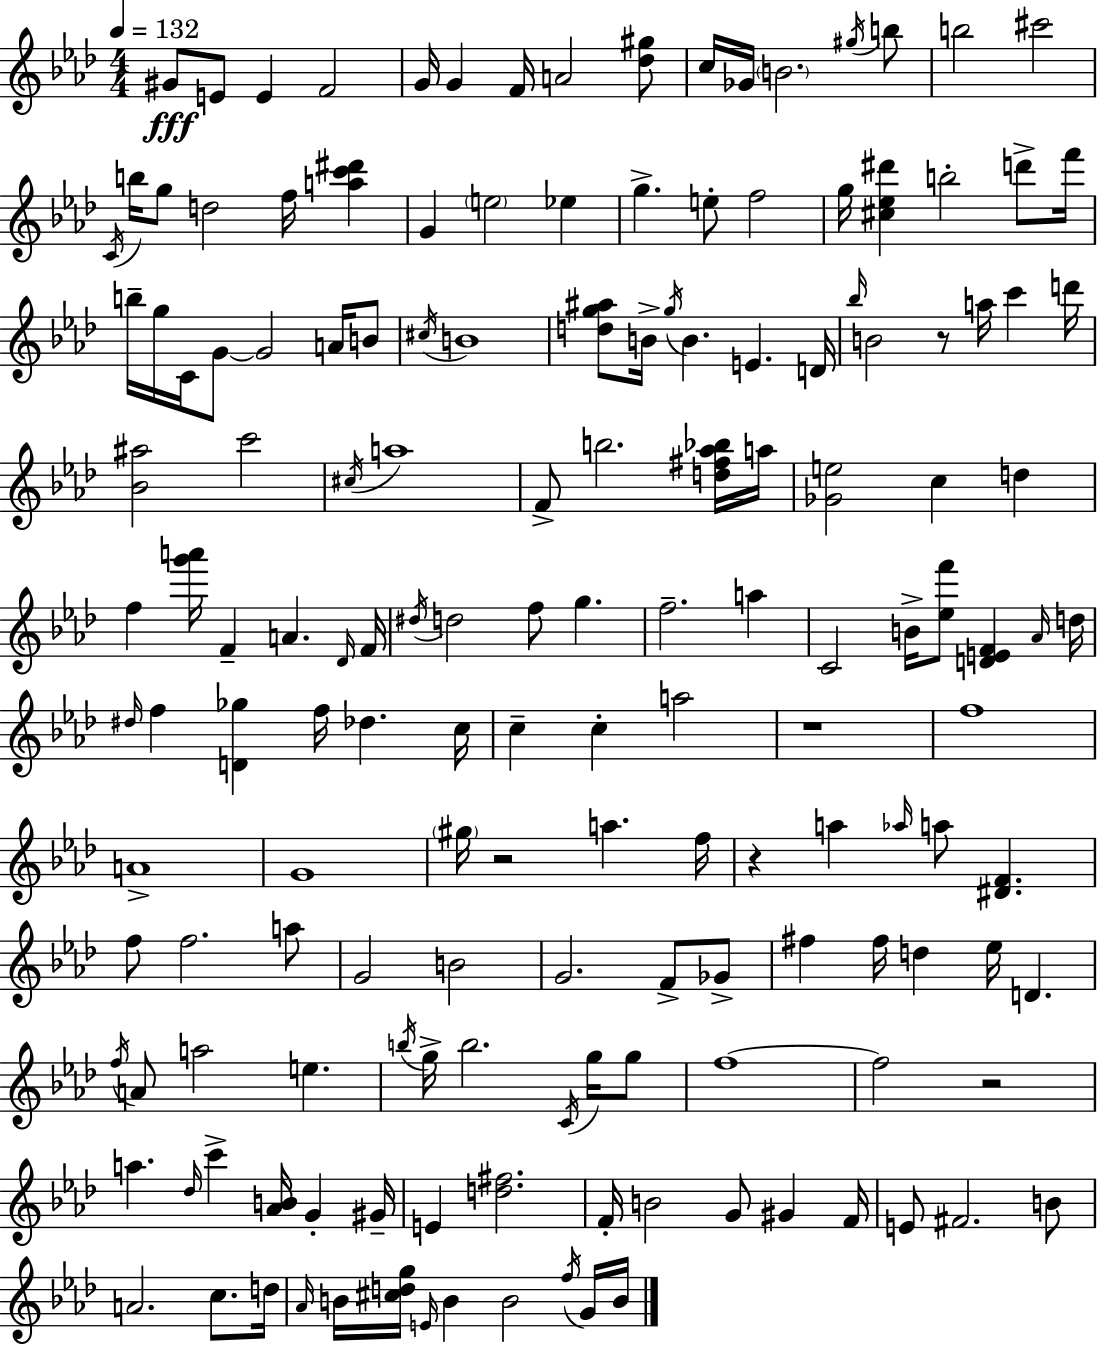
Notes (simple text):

G#4/e E4/e E4/q F4/h G4/s G4/q F4/s A4/h [Db5,G#5]/e C5/s Gb4/s B4/h. {G#5/s} B5/e B5/h C#6/h {C4/s} B5/s G5/e D5/h F5/s [A5,C6,D#6]/q G4/q E5/h Eb5/q G5/q. E5/e F5/h G5/s [C#5,Eb5,D#6]/q B5/h D6/e F6/s B5/s G5/s C4/s G4/e G4/h A4/s B4/e {C#5/s} B4/w [D5,G5,A#5]/e B4/s {G5/s} B4/q. E4/q. D4/s {Bb5/s} B4/h R/e A5/s C6/q D6/s [Bb4,A#5]/h C6/h {C#5/s} A5/w F4/e B5/h. [D5,F#5,Ab5,Bb5]/s A5/s [Gb4,E5]/h C5/q D5/q F5/q [G6,A6]/s F4/q A4/q. {Db4/s} F4/s {D#5/s} D5/h F5/e G5/q. F5/h. A5/q C4/h B4/s [Eb5,F6]/e [D4,E4,F4]/q {Ab4/s} D5/s {D#5/s} F5/q [D4,Gb5]/q F5/s Db5/q. C5/s C5/q C5/q A5/h R/w F5/w A4/w G4/w G#5/s R/h A5/q. F5/s R/q A5/q {Ab5/s} A5/e [D#4,F4]/q. F5/e F5/h. A5/e G4/h B4/h G4/h. F4/e Gb4/e F#5/q F#5/s D5/q Eb5/s D4/q. {F5/s} A4/e A5/h E5/q. {B5/s} G5/s B5/h. {C4/s} G5/s G5/e F5/w F5/h R/h A5/q. {Db5/s} C6/q [Ab4,B4]/s G4/q G#4/s E4/q [D5,F#5]/h. F4/s B4/h G4/e G#4/q F4/s E4/e F#4/h. B4/e A4/h. C5/e. D5/s {Ab4/s} B4/s [C#5,D5,G5]/s {E4/s} B4/q B4/h {F5/s} G4/s B4/s